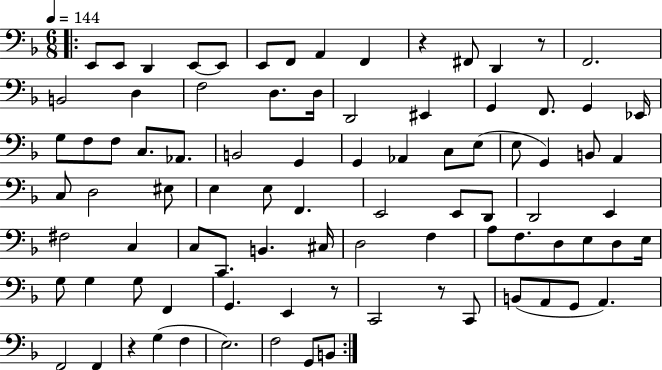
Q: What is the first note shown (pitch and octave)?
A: E2